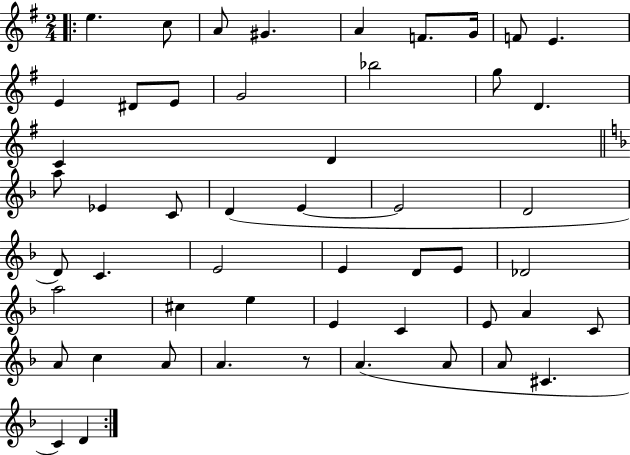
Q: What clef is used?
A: treble